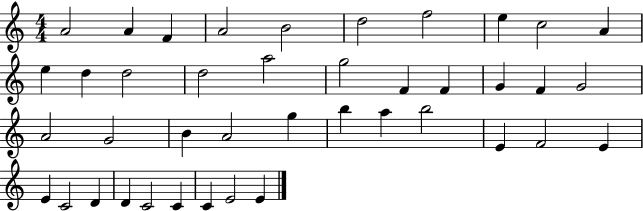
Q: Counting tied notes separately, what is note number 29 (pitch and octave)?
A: B5